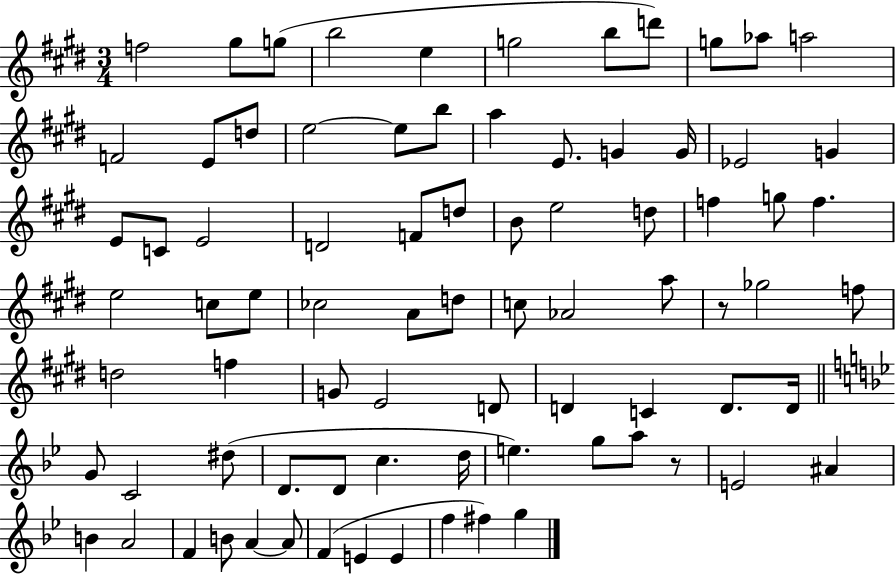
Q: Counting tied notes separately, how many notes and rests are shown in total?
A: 81